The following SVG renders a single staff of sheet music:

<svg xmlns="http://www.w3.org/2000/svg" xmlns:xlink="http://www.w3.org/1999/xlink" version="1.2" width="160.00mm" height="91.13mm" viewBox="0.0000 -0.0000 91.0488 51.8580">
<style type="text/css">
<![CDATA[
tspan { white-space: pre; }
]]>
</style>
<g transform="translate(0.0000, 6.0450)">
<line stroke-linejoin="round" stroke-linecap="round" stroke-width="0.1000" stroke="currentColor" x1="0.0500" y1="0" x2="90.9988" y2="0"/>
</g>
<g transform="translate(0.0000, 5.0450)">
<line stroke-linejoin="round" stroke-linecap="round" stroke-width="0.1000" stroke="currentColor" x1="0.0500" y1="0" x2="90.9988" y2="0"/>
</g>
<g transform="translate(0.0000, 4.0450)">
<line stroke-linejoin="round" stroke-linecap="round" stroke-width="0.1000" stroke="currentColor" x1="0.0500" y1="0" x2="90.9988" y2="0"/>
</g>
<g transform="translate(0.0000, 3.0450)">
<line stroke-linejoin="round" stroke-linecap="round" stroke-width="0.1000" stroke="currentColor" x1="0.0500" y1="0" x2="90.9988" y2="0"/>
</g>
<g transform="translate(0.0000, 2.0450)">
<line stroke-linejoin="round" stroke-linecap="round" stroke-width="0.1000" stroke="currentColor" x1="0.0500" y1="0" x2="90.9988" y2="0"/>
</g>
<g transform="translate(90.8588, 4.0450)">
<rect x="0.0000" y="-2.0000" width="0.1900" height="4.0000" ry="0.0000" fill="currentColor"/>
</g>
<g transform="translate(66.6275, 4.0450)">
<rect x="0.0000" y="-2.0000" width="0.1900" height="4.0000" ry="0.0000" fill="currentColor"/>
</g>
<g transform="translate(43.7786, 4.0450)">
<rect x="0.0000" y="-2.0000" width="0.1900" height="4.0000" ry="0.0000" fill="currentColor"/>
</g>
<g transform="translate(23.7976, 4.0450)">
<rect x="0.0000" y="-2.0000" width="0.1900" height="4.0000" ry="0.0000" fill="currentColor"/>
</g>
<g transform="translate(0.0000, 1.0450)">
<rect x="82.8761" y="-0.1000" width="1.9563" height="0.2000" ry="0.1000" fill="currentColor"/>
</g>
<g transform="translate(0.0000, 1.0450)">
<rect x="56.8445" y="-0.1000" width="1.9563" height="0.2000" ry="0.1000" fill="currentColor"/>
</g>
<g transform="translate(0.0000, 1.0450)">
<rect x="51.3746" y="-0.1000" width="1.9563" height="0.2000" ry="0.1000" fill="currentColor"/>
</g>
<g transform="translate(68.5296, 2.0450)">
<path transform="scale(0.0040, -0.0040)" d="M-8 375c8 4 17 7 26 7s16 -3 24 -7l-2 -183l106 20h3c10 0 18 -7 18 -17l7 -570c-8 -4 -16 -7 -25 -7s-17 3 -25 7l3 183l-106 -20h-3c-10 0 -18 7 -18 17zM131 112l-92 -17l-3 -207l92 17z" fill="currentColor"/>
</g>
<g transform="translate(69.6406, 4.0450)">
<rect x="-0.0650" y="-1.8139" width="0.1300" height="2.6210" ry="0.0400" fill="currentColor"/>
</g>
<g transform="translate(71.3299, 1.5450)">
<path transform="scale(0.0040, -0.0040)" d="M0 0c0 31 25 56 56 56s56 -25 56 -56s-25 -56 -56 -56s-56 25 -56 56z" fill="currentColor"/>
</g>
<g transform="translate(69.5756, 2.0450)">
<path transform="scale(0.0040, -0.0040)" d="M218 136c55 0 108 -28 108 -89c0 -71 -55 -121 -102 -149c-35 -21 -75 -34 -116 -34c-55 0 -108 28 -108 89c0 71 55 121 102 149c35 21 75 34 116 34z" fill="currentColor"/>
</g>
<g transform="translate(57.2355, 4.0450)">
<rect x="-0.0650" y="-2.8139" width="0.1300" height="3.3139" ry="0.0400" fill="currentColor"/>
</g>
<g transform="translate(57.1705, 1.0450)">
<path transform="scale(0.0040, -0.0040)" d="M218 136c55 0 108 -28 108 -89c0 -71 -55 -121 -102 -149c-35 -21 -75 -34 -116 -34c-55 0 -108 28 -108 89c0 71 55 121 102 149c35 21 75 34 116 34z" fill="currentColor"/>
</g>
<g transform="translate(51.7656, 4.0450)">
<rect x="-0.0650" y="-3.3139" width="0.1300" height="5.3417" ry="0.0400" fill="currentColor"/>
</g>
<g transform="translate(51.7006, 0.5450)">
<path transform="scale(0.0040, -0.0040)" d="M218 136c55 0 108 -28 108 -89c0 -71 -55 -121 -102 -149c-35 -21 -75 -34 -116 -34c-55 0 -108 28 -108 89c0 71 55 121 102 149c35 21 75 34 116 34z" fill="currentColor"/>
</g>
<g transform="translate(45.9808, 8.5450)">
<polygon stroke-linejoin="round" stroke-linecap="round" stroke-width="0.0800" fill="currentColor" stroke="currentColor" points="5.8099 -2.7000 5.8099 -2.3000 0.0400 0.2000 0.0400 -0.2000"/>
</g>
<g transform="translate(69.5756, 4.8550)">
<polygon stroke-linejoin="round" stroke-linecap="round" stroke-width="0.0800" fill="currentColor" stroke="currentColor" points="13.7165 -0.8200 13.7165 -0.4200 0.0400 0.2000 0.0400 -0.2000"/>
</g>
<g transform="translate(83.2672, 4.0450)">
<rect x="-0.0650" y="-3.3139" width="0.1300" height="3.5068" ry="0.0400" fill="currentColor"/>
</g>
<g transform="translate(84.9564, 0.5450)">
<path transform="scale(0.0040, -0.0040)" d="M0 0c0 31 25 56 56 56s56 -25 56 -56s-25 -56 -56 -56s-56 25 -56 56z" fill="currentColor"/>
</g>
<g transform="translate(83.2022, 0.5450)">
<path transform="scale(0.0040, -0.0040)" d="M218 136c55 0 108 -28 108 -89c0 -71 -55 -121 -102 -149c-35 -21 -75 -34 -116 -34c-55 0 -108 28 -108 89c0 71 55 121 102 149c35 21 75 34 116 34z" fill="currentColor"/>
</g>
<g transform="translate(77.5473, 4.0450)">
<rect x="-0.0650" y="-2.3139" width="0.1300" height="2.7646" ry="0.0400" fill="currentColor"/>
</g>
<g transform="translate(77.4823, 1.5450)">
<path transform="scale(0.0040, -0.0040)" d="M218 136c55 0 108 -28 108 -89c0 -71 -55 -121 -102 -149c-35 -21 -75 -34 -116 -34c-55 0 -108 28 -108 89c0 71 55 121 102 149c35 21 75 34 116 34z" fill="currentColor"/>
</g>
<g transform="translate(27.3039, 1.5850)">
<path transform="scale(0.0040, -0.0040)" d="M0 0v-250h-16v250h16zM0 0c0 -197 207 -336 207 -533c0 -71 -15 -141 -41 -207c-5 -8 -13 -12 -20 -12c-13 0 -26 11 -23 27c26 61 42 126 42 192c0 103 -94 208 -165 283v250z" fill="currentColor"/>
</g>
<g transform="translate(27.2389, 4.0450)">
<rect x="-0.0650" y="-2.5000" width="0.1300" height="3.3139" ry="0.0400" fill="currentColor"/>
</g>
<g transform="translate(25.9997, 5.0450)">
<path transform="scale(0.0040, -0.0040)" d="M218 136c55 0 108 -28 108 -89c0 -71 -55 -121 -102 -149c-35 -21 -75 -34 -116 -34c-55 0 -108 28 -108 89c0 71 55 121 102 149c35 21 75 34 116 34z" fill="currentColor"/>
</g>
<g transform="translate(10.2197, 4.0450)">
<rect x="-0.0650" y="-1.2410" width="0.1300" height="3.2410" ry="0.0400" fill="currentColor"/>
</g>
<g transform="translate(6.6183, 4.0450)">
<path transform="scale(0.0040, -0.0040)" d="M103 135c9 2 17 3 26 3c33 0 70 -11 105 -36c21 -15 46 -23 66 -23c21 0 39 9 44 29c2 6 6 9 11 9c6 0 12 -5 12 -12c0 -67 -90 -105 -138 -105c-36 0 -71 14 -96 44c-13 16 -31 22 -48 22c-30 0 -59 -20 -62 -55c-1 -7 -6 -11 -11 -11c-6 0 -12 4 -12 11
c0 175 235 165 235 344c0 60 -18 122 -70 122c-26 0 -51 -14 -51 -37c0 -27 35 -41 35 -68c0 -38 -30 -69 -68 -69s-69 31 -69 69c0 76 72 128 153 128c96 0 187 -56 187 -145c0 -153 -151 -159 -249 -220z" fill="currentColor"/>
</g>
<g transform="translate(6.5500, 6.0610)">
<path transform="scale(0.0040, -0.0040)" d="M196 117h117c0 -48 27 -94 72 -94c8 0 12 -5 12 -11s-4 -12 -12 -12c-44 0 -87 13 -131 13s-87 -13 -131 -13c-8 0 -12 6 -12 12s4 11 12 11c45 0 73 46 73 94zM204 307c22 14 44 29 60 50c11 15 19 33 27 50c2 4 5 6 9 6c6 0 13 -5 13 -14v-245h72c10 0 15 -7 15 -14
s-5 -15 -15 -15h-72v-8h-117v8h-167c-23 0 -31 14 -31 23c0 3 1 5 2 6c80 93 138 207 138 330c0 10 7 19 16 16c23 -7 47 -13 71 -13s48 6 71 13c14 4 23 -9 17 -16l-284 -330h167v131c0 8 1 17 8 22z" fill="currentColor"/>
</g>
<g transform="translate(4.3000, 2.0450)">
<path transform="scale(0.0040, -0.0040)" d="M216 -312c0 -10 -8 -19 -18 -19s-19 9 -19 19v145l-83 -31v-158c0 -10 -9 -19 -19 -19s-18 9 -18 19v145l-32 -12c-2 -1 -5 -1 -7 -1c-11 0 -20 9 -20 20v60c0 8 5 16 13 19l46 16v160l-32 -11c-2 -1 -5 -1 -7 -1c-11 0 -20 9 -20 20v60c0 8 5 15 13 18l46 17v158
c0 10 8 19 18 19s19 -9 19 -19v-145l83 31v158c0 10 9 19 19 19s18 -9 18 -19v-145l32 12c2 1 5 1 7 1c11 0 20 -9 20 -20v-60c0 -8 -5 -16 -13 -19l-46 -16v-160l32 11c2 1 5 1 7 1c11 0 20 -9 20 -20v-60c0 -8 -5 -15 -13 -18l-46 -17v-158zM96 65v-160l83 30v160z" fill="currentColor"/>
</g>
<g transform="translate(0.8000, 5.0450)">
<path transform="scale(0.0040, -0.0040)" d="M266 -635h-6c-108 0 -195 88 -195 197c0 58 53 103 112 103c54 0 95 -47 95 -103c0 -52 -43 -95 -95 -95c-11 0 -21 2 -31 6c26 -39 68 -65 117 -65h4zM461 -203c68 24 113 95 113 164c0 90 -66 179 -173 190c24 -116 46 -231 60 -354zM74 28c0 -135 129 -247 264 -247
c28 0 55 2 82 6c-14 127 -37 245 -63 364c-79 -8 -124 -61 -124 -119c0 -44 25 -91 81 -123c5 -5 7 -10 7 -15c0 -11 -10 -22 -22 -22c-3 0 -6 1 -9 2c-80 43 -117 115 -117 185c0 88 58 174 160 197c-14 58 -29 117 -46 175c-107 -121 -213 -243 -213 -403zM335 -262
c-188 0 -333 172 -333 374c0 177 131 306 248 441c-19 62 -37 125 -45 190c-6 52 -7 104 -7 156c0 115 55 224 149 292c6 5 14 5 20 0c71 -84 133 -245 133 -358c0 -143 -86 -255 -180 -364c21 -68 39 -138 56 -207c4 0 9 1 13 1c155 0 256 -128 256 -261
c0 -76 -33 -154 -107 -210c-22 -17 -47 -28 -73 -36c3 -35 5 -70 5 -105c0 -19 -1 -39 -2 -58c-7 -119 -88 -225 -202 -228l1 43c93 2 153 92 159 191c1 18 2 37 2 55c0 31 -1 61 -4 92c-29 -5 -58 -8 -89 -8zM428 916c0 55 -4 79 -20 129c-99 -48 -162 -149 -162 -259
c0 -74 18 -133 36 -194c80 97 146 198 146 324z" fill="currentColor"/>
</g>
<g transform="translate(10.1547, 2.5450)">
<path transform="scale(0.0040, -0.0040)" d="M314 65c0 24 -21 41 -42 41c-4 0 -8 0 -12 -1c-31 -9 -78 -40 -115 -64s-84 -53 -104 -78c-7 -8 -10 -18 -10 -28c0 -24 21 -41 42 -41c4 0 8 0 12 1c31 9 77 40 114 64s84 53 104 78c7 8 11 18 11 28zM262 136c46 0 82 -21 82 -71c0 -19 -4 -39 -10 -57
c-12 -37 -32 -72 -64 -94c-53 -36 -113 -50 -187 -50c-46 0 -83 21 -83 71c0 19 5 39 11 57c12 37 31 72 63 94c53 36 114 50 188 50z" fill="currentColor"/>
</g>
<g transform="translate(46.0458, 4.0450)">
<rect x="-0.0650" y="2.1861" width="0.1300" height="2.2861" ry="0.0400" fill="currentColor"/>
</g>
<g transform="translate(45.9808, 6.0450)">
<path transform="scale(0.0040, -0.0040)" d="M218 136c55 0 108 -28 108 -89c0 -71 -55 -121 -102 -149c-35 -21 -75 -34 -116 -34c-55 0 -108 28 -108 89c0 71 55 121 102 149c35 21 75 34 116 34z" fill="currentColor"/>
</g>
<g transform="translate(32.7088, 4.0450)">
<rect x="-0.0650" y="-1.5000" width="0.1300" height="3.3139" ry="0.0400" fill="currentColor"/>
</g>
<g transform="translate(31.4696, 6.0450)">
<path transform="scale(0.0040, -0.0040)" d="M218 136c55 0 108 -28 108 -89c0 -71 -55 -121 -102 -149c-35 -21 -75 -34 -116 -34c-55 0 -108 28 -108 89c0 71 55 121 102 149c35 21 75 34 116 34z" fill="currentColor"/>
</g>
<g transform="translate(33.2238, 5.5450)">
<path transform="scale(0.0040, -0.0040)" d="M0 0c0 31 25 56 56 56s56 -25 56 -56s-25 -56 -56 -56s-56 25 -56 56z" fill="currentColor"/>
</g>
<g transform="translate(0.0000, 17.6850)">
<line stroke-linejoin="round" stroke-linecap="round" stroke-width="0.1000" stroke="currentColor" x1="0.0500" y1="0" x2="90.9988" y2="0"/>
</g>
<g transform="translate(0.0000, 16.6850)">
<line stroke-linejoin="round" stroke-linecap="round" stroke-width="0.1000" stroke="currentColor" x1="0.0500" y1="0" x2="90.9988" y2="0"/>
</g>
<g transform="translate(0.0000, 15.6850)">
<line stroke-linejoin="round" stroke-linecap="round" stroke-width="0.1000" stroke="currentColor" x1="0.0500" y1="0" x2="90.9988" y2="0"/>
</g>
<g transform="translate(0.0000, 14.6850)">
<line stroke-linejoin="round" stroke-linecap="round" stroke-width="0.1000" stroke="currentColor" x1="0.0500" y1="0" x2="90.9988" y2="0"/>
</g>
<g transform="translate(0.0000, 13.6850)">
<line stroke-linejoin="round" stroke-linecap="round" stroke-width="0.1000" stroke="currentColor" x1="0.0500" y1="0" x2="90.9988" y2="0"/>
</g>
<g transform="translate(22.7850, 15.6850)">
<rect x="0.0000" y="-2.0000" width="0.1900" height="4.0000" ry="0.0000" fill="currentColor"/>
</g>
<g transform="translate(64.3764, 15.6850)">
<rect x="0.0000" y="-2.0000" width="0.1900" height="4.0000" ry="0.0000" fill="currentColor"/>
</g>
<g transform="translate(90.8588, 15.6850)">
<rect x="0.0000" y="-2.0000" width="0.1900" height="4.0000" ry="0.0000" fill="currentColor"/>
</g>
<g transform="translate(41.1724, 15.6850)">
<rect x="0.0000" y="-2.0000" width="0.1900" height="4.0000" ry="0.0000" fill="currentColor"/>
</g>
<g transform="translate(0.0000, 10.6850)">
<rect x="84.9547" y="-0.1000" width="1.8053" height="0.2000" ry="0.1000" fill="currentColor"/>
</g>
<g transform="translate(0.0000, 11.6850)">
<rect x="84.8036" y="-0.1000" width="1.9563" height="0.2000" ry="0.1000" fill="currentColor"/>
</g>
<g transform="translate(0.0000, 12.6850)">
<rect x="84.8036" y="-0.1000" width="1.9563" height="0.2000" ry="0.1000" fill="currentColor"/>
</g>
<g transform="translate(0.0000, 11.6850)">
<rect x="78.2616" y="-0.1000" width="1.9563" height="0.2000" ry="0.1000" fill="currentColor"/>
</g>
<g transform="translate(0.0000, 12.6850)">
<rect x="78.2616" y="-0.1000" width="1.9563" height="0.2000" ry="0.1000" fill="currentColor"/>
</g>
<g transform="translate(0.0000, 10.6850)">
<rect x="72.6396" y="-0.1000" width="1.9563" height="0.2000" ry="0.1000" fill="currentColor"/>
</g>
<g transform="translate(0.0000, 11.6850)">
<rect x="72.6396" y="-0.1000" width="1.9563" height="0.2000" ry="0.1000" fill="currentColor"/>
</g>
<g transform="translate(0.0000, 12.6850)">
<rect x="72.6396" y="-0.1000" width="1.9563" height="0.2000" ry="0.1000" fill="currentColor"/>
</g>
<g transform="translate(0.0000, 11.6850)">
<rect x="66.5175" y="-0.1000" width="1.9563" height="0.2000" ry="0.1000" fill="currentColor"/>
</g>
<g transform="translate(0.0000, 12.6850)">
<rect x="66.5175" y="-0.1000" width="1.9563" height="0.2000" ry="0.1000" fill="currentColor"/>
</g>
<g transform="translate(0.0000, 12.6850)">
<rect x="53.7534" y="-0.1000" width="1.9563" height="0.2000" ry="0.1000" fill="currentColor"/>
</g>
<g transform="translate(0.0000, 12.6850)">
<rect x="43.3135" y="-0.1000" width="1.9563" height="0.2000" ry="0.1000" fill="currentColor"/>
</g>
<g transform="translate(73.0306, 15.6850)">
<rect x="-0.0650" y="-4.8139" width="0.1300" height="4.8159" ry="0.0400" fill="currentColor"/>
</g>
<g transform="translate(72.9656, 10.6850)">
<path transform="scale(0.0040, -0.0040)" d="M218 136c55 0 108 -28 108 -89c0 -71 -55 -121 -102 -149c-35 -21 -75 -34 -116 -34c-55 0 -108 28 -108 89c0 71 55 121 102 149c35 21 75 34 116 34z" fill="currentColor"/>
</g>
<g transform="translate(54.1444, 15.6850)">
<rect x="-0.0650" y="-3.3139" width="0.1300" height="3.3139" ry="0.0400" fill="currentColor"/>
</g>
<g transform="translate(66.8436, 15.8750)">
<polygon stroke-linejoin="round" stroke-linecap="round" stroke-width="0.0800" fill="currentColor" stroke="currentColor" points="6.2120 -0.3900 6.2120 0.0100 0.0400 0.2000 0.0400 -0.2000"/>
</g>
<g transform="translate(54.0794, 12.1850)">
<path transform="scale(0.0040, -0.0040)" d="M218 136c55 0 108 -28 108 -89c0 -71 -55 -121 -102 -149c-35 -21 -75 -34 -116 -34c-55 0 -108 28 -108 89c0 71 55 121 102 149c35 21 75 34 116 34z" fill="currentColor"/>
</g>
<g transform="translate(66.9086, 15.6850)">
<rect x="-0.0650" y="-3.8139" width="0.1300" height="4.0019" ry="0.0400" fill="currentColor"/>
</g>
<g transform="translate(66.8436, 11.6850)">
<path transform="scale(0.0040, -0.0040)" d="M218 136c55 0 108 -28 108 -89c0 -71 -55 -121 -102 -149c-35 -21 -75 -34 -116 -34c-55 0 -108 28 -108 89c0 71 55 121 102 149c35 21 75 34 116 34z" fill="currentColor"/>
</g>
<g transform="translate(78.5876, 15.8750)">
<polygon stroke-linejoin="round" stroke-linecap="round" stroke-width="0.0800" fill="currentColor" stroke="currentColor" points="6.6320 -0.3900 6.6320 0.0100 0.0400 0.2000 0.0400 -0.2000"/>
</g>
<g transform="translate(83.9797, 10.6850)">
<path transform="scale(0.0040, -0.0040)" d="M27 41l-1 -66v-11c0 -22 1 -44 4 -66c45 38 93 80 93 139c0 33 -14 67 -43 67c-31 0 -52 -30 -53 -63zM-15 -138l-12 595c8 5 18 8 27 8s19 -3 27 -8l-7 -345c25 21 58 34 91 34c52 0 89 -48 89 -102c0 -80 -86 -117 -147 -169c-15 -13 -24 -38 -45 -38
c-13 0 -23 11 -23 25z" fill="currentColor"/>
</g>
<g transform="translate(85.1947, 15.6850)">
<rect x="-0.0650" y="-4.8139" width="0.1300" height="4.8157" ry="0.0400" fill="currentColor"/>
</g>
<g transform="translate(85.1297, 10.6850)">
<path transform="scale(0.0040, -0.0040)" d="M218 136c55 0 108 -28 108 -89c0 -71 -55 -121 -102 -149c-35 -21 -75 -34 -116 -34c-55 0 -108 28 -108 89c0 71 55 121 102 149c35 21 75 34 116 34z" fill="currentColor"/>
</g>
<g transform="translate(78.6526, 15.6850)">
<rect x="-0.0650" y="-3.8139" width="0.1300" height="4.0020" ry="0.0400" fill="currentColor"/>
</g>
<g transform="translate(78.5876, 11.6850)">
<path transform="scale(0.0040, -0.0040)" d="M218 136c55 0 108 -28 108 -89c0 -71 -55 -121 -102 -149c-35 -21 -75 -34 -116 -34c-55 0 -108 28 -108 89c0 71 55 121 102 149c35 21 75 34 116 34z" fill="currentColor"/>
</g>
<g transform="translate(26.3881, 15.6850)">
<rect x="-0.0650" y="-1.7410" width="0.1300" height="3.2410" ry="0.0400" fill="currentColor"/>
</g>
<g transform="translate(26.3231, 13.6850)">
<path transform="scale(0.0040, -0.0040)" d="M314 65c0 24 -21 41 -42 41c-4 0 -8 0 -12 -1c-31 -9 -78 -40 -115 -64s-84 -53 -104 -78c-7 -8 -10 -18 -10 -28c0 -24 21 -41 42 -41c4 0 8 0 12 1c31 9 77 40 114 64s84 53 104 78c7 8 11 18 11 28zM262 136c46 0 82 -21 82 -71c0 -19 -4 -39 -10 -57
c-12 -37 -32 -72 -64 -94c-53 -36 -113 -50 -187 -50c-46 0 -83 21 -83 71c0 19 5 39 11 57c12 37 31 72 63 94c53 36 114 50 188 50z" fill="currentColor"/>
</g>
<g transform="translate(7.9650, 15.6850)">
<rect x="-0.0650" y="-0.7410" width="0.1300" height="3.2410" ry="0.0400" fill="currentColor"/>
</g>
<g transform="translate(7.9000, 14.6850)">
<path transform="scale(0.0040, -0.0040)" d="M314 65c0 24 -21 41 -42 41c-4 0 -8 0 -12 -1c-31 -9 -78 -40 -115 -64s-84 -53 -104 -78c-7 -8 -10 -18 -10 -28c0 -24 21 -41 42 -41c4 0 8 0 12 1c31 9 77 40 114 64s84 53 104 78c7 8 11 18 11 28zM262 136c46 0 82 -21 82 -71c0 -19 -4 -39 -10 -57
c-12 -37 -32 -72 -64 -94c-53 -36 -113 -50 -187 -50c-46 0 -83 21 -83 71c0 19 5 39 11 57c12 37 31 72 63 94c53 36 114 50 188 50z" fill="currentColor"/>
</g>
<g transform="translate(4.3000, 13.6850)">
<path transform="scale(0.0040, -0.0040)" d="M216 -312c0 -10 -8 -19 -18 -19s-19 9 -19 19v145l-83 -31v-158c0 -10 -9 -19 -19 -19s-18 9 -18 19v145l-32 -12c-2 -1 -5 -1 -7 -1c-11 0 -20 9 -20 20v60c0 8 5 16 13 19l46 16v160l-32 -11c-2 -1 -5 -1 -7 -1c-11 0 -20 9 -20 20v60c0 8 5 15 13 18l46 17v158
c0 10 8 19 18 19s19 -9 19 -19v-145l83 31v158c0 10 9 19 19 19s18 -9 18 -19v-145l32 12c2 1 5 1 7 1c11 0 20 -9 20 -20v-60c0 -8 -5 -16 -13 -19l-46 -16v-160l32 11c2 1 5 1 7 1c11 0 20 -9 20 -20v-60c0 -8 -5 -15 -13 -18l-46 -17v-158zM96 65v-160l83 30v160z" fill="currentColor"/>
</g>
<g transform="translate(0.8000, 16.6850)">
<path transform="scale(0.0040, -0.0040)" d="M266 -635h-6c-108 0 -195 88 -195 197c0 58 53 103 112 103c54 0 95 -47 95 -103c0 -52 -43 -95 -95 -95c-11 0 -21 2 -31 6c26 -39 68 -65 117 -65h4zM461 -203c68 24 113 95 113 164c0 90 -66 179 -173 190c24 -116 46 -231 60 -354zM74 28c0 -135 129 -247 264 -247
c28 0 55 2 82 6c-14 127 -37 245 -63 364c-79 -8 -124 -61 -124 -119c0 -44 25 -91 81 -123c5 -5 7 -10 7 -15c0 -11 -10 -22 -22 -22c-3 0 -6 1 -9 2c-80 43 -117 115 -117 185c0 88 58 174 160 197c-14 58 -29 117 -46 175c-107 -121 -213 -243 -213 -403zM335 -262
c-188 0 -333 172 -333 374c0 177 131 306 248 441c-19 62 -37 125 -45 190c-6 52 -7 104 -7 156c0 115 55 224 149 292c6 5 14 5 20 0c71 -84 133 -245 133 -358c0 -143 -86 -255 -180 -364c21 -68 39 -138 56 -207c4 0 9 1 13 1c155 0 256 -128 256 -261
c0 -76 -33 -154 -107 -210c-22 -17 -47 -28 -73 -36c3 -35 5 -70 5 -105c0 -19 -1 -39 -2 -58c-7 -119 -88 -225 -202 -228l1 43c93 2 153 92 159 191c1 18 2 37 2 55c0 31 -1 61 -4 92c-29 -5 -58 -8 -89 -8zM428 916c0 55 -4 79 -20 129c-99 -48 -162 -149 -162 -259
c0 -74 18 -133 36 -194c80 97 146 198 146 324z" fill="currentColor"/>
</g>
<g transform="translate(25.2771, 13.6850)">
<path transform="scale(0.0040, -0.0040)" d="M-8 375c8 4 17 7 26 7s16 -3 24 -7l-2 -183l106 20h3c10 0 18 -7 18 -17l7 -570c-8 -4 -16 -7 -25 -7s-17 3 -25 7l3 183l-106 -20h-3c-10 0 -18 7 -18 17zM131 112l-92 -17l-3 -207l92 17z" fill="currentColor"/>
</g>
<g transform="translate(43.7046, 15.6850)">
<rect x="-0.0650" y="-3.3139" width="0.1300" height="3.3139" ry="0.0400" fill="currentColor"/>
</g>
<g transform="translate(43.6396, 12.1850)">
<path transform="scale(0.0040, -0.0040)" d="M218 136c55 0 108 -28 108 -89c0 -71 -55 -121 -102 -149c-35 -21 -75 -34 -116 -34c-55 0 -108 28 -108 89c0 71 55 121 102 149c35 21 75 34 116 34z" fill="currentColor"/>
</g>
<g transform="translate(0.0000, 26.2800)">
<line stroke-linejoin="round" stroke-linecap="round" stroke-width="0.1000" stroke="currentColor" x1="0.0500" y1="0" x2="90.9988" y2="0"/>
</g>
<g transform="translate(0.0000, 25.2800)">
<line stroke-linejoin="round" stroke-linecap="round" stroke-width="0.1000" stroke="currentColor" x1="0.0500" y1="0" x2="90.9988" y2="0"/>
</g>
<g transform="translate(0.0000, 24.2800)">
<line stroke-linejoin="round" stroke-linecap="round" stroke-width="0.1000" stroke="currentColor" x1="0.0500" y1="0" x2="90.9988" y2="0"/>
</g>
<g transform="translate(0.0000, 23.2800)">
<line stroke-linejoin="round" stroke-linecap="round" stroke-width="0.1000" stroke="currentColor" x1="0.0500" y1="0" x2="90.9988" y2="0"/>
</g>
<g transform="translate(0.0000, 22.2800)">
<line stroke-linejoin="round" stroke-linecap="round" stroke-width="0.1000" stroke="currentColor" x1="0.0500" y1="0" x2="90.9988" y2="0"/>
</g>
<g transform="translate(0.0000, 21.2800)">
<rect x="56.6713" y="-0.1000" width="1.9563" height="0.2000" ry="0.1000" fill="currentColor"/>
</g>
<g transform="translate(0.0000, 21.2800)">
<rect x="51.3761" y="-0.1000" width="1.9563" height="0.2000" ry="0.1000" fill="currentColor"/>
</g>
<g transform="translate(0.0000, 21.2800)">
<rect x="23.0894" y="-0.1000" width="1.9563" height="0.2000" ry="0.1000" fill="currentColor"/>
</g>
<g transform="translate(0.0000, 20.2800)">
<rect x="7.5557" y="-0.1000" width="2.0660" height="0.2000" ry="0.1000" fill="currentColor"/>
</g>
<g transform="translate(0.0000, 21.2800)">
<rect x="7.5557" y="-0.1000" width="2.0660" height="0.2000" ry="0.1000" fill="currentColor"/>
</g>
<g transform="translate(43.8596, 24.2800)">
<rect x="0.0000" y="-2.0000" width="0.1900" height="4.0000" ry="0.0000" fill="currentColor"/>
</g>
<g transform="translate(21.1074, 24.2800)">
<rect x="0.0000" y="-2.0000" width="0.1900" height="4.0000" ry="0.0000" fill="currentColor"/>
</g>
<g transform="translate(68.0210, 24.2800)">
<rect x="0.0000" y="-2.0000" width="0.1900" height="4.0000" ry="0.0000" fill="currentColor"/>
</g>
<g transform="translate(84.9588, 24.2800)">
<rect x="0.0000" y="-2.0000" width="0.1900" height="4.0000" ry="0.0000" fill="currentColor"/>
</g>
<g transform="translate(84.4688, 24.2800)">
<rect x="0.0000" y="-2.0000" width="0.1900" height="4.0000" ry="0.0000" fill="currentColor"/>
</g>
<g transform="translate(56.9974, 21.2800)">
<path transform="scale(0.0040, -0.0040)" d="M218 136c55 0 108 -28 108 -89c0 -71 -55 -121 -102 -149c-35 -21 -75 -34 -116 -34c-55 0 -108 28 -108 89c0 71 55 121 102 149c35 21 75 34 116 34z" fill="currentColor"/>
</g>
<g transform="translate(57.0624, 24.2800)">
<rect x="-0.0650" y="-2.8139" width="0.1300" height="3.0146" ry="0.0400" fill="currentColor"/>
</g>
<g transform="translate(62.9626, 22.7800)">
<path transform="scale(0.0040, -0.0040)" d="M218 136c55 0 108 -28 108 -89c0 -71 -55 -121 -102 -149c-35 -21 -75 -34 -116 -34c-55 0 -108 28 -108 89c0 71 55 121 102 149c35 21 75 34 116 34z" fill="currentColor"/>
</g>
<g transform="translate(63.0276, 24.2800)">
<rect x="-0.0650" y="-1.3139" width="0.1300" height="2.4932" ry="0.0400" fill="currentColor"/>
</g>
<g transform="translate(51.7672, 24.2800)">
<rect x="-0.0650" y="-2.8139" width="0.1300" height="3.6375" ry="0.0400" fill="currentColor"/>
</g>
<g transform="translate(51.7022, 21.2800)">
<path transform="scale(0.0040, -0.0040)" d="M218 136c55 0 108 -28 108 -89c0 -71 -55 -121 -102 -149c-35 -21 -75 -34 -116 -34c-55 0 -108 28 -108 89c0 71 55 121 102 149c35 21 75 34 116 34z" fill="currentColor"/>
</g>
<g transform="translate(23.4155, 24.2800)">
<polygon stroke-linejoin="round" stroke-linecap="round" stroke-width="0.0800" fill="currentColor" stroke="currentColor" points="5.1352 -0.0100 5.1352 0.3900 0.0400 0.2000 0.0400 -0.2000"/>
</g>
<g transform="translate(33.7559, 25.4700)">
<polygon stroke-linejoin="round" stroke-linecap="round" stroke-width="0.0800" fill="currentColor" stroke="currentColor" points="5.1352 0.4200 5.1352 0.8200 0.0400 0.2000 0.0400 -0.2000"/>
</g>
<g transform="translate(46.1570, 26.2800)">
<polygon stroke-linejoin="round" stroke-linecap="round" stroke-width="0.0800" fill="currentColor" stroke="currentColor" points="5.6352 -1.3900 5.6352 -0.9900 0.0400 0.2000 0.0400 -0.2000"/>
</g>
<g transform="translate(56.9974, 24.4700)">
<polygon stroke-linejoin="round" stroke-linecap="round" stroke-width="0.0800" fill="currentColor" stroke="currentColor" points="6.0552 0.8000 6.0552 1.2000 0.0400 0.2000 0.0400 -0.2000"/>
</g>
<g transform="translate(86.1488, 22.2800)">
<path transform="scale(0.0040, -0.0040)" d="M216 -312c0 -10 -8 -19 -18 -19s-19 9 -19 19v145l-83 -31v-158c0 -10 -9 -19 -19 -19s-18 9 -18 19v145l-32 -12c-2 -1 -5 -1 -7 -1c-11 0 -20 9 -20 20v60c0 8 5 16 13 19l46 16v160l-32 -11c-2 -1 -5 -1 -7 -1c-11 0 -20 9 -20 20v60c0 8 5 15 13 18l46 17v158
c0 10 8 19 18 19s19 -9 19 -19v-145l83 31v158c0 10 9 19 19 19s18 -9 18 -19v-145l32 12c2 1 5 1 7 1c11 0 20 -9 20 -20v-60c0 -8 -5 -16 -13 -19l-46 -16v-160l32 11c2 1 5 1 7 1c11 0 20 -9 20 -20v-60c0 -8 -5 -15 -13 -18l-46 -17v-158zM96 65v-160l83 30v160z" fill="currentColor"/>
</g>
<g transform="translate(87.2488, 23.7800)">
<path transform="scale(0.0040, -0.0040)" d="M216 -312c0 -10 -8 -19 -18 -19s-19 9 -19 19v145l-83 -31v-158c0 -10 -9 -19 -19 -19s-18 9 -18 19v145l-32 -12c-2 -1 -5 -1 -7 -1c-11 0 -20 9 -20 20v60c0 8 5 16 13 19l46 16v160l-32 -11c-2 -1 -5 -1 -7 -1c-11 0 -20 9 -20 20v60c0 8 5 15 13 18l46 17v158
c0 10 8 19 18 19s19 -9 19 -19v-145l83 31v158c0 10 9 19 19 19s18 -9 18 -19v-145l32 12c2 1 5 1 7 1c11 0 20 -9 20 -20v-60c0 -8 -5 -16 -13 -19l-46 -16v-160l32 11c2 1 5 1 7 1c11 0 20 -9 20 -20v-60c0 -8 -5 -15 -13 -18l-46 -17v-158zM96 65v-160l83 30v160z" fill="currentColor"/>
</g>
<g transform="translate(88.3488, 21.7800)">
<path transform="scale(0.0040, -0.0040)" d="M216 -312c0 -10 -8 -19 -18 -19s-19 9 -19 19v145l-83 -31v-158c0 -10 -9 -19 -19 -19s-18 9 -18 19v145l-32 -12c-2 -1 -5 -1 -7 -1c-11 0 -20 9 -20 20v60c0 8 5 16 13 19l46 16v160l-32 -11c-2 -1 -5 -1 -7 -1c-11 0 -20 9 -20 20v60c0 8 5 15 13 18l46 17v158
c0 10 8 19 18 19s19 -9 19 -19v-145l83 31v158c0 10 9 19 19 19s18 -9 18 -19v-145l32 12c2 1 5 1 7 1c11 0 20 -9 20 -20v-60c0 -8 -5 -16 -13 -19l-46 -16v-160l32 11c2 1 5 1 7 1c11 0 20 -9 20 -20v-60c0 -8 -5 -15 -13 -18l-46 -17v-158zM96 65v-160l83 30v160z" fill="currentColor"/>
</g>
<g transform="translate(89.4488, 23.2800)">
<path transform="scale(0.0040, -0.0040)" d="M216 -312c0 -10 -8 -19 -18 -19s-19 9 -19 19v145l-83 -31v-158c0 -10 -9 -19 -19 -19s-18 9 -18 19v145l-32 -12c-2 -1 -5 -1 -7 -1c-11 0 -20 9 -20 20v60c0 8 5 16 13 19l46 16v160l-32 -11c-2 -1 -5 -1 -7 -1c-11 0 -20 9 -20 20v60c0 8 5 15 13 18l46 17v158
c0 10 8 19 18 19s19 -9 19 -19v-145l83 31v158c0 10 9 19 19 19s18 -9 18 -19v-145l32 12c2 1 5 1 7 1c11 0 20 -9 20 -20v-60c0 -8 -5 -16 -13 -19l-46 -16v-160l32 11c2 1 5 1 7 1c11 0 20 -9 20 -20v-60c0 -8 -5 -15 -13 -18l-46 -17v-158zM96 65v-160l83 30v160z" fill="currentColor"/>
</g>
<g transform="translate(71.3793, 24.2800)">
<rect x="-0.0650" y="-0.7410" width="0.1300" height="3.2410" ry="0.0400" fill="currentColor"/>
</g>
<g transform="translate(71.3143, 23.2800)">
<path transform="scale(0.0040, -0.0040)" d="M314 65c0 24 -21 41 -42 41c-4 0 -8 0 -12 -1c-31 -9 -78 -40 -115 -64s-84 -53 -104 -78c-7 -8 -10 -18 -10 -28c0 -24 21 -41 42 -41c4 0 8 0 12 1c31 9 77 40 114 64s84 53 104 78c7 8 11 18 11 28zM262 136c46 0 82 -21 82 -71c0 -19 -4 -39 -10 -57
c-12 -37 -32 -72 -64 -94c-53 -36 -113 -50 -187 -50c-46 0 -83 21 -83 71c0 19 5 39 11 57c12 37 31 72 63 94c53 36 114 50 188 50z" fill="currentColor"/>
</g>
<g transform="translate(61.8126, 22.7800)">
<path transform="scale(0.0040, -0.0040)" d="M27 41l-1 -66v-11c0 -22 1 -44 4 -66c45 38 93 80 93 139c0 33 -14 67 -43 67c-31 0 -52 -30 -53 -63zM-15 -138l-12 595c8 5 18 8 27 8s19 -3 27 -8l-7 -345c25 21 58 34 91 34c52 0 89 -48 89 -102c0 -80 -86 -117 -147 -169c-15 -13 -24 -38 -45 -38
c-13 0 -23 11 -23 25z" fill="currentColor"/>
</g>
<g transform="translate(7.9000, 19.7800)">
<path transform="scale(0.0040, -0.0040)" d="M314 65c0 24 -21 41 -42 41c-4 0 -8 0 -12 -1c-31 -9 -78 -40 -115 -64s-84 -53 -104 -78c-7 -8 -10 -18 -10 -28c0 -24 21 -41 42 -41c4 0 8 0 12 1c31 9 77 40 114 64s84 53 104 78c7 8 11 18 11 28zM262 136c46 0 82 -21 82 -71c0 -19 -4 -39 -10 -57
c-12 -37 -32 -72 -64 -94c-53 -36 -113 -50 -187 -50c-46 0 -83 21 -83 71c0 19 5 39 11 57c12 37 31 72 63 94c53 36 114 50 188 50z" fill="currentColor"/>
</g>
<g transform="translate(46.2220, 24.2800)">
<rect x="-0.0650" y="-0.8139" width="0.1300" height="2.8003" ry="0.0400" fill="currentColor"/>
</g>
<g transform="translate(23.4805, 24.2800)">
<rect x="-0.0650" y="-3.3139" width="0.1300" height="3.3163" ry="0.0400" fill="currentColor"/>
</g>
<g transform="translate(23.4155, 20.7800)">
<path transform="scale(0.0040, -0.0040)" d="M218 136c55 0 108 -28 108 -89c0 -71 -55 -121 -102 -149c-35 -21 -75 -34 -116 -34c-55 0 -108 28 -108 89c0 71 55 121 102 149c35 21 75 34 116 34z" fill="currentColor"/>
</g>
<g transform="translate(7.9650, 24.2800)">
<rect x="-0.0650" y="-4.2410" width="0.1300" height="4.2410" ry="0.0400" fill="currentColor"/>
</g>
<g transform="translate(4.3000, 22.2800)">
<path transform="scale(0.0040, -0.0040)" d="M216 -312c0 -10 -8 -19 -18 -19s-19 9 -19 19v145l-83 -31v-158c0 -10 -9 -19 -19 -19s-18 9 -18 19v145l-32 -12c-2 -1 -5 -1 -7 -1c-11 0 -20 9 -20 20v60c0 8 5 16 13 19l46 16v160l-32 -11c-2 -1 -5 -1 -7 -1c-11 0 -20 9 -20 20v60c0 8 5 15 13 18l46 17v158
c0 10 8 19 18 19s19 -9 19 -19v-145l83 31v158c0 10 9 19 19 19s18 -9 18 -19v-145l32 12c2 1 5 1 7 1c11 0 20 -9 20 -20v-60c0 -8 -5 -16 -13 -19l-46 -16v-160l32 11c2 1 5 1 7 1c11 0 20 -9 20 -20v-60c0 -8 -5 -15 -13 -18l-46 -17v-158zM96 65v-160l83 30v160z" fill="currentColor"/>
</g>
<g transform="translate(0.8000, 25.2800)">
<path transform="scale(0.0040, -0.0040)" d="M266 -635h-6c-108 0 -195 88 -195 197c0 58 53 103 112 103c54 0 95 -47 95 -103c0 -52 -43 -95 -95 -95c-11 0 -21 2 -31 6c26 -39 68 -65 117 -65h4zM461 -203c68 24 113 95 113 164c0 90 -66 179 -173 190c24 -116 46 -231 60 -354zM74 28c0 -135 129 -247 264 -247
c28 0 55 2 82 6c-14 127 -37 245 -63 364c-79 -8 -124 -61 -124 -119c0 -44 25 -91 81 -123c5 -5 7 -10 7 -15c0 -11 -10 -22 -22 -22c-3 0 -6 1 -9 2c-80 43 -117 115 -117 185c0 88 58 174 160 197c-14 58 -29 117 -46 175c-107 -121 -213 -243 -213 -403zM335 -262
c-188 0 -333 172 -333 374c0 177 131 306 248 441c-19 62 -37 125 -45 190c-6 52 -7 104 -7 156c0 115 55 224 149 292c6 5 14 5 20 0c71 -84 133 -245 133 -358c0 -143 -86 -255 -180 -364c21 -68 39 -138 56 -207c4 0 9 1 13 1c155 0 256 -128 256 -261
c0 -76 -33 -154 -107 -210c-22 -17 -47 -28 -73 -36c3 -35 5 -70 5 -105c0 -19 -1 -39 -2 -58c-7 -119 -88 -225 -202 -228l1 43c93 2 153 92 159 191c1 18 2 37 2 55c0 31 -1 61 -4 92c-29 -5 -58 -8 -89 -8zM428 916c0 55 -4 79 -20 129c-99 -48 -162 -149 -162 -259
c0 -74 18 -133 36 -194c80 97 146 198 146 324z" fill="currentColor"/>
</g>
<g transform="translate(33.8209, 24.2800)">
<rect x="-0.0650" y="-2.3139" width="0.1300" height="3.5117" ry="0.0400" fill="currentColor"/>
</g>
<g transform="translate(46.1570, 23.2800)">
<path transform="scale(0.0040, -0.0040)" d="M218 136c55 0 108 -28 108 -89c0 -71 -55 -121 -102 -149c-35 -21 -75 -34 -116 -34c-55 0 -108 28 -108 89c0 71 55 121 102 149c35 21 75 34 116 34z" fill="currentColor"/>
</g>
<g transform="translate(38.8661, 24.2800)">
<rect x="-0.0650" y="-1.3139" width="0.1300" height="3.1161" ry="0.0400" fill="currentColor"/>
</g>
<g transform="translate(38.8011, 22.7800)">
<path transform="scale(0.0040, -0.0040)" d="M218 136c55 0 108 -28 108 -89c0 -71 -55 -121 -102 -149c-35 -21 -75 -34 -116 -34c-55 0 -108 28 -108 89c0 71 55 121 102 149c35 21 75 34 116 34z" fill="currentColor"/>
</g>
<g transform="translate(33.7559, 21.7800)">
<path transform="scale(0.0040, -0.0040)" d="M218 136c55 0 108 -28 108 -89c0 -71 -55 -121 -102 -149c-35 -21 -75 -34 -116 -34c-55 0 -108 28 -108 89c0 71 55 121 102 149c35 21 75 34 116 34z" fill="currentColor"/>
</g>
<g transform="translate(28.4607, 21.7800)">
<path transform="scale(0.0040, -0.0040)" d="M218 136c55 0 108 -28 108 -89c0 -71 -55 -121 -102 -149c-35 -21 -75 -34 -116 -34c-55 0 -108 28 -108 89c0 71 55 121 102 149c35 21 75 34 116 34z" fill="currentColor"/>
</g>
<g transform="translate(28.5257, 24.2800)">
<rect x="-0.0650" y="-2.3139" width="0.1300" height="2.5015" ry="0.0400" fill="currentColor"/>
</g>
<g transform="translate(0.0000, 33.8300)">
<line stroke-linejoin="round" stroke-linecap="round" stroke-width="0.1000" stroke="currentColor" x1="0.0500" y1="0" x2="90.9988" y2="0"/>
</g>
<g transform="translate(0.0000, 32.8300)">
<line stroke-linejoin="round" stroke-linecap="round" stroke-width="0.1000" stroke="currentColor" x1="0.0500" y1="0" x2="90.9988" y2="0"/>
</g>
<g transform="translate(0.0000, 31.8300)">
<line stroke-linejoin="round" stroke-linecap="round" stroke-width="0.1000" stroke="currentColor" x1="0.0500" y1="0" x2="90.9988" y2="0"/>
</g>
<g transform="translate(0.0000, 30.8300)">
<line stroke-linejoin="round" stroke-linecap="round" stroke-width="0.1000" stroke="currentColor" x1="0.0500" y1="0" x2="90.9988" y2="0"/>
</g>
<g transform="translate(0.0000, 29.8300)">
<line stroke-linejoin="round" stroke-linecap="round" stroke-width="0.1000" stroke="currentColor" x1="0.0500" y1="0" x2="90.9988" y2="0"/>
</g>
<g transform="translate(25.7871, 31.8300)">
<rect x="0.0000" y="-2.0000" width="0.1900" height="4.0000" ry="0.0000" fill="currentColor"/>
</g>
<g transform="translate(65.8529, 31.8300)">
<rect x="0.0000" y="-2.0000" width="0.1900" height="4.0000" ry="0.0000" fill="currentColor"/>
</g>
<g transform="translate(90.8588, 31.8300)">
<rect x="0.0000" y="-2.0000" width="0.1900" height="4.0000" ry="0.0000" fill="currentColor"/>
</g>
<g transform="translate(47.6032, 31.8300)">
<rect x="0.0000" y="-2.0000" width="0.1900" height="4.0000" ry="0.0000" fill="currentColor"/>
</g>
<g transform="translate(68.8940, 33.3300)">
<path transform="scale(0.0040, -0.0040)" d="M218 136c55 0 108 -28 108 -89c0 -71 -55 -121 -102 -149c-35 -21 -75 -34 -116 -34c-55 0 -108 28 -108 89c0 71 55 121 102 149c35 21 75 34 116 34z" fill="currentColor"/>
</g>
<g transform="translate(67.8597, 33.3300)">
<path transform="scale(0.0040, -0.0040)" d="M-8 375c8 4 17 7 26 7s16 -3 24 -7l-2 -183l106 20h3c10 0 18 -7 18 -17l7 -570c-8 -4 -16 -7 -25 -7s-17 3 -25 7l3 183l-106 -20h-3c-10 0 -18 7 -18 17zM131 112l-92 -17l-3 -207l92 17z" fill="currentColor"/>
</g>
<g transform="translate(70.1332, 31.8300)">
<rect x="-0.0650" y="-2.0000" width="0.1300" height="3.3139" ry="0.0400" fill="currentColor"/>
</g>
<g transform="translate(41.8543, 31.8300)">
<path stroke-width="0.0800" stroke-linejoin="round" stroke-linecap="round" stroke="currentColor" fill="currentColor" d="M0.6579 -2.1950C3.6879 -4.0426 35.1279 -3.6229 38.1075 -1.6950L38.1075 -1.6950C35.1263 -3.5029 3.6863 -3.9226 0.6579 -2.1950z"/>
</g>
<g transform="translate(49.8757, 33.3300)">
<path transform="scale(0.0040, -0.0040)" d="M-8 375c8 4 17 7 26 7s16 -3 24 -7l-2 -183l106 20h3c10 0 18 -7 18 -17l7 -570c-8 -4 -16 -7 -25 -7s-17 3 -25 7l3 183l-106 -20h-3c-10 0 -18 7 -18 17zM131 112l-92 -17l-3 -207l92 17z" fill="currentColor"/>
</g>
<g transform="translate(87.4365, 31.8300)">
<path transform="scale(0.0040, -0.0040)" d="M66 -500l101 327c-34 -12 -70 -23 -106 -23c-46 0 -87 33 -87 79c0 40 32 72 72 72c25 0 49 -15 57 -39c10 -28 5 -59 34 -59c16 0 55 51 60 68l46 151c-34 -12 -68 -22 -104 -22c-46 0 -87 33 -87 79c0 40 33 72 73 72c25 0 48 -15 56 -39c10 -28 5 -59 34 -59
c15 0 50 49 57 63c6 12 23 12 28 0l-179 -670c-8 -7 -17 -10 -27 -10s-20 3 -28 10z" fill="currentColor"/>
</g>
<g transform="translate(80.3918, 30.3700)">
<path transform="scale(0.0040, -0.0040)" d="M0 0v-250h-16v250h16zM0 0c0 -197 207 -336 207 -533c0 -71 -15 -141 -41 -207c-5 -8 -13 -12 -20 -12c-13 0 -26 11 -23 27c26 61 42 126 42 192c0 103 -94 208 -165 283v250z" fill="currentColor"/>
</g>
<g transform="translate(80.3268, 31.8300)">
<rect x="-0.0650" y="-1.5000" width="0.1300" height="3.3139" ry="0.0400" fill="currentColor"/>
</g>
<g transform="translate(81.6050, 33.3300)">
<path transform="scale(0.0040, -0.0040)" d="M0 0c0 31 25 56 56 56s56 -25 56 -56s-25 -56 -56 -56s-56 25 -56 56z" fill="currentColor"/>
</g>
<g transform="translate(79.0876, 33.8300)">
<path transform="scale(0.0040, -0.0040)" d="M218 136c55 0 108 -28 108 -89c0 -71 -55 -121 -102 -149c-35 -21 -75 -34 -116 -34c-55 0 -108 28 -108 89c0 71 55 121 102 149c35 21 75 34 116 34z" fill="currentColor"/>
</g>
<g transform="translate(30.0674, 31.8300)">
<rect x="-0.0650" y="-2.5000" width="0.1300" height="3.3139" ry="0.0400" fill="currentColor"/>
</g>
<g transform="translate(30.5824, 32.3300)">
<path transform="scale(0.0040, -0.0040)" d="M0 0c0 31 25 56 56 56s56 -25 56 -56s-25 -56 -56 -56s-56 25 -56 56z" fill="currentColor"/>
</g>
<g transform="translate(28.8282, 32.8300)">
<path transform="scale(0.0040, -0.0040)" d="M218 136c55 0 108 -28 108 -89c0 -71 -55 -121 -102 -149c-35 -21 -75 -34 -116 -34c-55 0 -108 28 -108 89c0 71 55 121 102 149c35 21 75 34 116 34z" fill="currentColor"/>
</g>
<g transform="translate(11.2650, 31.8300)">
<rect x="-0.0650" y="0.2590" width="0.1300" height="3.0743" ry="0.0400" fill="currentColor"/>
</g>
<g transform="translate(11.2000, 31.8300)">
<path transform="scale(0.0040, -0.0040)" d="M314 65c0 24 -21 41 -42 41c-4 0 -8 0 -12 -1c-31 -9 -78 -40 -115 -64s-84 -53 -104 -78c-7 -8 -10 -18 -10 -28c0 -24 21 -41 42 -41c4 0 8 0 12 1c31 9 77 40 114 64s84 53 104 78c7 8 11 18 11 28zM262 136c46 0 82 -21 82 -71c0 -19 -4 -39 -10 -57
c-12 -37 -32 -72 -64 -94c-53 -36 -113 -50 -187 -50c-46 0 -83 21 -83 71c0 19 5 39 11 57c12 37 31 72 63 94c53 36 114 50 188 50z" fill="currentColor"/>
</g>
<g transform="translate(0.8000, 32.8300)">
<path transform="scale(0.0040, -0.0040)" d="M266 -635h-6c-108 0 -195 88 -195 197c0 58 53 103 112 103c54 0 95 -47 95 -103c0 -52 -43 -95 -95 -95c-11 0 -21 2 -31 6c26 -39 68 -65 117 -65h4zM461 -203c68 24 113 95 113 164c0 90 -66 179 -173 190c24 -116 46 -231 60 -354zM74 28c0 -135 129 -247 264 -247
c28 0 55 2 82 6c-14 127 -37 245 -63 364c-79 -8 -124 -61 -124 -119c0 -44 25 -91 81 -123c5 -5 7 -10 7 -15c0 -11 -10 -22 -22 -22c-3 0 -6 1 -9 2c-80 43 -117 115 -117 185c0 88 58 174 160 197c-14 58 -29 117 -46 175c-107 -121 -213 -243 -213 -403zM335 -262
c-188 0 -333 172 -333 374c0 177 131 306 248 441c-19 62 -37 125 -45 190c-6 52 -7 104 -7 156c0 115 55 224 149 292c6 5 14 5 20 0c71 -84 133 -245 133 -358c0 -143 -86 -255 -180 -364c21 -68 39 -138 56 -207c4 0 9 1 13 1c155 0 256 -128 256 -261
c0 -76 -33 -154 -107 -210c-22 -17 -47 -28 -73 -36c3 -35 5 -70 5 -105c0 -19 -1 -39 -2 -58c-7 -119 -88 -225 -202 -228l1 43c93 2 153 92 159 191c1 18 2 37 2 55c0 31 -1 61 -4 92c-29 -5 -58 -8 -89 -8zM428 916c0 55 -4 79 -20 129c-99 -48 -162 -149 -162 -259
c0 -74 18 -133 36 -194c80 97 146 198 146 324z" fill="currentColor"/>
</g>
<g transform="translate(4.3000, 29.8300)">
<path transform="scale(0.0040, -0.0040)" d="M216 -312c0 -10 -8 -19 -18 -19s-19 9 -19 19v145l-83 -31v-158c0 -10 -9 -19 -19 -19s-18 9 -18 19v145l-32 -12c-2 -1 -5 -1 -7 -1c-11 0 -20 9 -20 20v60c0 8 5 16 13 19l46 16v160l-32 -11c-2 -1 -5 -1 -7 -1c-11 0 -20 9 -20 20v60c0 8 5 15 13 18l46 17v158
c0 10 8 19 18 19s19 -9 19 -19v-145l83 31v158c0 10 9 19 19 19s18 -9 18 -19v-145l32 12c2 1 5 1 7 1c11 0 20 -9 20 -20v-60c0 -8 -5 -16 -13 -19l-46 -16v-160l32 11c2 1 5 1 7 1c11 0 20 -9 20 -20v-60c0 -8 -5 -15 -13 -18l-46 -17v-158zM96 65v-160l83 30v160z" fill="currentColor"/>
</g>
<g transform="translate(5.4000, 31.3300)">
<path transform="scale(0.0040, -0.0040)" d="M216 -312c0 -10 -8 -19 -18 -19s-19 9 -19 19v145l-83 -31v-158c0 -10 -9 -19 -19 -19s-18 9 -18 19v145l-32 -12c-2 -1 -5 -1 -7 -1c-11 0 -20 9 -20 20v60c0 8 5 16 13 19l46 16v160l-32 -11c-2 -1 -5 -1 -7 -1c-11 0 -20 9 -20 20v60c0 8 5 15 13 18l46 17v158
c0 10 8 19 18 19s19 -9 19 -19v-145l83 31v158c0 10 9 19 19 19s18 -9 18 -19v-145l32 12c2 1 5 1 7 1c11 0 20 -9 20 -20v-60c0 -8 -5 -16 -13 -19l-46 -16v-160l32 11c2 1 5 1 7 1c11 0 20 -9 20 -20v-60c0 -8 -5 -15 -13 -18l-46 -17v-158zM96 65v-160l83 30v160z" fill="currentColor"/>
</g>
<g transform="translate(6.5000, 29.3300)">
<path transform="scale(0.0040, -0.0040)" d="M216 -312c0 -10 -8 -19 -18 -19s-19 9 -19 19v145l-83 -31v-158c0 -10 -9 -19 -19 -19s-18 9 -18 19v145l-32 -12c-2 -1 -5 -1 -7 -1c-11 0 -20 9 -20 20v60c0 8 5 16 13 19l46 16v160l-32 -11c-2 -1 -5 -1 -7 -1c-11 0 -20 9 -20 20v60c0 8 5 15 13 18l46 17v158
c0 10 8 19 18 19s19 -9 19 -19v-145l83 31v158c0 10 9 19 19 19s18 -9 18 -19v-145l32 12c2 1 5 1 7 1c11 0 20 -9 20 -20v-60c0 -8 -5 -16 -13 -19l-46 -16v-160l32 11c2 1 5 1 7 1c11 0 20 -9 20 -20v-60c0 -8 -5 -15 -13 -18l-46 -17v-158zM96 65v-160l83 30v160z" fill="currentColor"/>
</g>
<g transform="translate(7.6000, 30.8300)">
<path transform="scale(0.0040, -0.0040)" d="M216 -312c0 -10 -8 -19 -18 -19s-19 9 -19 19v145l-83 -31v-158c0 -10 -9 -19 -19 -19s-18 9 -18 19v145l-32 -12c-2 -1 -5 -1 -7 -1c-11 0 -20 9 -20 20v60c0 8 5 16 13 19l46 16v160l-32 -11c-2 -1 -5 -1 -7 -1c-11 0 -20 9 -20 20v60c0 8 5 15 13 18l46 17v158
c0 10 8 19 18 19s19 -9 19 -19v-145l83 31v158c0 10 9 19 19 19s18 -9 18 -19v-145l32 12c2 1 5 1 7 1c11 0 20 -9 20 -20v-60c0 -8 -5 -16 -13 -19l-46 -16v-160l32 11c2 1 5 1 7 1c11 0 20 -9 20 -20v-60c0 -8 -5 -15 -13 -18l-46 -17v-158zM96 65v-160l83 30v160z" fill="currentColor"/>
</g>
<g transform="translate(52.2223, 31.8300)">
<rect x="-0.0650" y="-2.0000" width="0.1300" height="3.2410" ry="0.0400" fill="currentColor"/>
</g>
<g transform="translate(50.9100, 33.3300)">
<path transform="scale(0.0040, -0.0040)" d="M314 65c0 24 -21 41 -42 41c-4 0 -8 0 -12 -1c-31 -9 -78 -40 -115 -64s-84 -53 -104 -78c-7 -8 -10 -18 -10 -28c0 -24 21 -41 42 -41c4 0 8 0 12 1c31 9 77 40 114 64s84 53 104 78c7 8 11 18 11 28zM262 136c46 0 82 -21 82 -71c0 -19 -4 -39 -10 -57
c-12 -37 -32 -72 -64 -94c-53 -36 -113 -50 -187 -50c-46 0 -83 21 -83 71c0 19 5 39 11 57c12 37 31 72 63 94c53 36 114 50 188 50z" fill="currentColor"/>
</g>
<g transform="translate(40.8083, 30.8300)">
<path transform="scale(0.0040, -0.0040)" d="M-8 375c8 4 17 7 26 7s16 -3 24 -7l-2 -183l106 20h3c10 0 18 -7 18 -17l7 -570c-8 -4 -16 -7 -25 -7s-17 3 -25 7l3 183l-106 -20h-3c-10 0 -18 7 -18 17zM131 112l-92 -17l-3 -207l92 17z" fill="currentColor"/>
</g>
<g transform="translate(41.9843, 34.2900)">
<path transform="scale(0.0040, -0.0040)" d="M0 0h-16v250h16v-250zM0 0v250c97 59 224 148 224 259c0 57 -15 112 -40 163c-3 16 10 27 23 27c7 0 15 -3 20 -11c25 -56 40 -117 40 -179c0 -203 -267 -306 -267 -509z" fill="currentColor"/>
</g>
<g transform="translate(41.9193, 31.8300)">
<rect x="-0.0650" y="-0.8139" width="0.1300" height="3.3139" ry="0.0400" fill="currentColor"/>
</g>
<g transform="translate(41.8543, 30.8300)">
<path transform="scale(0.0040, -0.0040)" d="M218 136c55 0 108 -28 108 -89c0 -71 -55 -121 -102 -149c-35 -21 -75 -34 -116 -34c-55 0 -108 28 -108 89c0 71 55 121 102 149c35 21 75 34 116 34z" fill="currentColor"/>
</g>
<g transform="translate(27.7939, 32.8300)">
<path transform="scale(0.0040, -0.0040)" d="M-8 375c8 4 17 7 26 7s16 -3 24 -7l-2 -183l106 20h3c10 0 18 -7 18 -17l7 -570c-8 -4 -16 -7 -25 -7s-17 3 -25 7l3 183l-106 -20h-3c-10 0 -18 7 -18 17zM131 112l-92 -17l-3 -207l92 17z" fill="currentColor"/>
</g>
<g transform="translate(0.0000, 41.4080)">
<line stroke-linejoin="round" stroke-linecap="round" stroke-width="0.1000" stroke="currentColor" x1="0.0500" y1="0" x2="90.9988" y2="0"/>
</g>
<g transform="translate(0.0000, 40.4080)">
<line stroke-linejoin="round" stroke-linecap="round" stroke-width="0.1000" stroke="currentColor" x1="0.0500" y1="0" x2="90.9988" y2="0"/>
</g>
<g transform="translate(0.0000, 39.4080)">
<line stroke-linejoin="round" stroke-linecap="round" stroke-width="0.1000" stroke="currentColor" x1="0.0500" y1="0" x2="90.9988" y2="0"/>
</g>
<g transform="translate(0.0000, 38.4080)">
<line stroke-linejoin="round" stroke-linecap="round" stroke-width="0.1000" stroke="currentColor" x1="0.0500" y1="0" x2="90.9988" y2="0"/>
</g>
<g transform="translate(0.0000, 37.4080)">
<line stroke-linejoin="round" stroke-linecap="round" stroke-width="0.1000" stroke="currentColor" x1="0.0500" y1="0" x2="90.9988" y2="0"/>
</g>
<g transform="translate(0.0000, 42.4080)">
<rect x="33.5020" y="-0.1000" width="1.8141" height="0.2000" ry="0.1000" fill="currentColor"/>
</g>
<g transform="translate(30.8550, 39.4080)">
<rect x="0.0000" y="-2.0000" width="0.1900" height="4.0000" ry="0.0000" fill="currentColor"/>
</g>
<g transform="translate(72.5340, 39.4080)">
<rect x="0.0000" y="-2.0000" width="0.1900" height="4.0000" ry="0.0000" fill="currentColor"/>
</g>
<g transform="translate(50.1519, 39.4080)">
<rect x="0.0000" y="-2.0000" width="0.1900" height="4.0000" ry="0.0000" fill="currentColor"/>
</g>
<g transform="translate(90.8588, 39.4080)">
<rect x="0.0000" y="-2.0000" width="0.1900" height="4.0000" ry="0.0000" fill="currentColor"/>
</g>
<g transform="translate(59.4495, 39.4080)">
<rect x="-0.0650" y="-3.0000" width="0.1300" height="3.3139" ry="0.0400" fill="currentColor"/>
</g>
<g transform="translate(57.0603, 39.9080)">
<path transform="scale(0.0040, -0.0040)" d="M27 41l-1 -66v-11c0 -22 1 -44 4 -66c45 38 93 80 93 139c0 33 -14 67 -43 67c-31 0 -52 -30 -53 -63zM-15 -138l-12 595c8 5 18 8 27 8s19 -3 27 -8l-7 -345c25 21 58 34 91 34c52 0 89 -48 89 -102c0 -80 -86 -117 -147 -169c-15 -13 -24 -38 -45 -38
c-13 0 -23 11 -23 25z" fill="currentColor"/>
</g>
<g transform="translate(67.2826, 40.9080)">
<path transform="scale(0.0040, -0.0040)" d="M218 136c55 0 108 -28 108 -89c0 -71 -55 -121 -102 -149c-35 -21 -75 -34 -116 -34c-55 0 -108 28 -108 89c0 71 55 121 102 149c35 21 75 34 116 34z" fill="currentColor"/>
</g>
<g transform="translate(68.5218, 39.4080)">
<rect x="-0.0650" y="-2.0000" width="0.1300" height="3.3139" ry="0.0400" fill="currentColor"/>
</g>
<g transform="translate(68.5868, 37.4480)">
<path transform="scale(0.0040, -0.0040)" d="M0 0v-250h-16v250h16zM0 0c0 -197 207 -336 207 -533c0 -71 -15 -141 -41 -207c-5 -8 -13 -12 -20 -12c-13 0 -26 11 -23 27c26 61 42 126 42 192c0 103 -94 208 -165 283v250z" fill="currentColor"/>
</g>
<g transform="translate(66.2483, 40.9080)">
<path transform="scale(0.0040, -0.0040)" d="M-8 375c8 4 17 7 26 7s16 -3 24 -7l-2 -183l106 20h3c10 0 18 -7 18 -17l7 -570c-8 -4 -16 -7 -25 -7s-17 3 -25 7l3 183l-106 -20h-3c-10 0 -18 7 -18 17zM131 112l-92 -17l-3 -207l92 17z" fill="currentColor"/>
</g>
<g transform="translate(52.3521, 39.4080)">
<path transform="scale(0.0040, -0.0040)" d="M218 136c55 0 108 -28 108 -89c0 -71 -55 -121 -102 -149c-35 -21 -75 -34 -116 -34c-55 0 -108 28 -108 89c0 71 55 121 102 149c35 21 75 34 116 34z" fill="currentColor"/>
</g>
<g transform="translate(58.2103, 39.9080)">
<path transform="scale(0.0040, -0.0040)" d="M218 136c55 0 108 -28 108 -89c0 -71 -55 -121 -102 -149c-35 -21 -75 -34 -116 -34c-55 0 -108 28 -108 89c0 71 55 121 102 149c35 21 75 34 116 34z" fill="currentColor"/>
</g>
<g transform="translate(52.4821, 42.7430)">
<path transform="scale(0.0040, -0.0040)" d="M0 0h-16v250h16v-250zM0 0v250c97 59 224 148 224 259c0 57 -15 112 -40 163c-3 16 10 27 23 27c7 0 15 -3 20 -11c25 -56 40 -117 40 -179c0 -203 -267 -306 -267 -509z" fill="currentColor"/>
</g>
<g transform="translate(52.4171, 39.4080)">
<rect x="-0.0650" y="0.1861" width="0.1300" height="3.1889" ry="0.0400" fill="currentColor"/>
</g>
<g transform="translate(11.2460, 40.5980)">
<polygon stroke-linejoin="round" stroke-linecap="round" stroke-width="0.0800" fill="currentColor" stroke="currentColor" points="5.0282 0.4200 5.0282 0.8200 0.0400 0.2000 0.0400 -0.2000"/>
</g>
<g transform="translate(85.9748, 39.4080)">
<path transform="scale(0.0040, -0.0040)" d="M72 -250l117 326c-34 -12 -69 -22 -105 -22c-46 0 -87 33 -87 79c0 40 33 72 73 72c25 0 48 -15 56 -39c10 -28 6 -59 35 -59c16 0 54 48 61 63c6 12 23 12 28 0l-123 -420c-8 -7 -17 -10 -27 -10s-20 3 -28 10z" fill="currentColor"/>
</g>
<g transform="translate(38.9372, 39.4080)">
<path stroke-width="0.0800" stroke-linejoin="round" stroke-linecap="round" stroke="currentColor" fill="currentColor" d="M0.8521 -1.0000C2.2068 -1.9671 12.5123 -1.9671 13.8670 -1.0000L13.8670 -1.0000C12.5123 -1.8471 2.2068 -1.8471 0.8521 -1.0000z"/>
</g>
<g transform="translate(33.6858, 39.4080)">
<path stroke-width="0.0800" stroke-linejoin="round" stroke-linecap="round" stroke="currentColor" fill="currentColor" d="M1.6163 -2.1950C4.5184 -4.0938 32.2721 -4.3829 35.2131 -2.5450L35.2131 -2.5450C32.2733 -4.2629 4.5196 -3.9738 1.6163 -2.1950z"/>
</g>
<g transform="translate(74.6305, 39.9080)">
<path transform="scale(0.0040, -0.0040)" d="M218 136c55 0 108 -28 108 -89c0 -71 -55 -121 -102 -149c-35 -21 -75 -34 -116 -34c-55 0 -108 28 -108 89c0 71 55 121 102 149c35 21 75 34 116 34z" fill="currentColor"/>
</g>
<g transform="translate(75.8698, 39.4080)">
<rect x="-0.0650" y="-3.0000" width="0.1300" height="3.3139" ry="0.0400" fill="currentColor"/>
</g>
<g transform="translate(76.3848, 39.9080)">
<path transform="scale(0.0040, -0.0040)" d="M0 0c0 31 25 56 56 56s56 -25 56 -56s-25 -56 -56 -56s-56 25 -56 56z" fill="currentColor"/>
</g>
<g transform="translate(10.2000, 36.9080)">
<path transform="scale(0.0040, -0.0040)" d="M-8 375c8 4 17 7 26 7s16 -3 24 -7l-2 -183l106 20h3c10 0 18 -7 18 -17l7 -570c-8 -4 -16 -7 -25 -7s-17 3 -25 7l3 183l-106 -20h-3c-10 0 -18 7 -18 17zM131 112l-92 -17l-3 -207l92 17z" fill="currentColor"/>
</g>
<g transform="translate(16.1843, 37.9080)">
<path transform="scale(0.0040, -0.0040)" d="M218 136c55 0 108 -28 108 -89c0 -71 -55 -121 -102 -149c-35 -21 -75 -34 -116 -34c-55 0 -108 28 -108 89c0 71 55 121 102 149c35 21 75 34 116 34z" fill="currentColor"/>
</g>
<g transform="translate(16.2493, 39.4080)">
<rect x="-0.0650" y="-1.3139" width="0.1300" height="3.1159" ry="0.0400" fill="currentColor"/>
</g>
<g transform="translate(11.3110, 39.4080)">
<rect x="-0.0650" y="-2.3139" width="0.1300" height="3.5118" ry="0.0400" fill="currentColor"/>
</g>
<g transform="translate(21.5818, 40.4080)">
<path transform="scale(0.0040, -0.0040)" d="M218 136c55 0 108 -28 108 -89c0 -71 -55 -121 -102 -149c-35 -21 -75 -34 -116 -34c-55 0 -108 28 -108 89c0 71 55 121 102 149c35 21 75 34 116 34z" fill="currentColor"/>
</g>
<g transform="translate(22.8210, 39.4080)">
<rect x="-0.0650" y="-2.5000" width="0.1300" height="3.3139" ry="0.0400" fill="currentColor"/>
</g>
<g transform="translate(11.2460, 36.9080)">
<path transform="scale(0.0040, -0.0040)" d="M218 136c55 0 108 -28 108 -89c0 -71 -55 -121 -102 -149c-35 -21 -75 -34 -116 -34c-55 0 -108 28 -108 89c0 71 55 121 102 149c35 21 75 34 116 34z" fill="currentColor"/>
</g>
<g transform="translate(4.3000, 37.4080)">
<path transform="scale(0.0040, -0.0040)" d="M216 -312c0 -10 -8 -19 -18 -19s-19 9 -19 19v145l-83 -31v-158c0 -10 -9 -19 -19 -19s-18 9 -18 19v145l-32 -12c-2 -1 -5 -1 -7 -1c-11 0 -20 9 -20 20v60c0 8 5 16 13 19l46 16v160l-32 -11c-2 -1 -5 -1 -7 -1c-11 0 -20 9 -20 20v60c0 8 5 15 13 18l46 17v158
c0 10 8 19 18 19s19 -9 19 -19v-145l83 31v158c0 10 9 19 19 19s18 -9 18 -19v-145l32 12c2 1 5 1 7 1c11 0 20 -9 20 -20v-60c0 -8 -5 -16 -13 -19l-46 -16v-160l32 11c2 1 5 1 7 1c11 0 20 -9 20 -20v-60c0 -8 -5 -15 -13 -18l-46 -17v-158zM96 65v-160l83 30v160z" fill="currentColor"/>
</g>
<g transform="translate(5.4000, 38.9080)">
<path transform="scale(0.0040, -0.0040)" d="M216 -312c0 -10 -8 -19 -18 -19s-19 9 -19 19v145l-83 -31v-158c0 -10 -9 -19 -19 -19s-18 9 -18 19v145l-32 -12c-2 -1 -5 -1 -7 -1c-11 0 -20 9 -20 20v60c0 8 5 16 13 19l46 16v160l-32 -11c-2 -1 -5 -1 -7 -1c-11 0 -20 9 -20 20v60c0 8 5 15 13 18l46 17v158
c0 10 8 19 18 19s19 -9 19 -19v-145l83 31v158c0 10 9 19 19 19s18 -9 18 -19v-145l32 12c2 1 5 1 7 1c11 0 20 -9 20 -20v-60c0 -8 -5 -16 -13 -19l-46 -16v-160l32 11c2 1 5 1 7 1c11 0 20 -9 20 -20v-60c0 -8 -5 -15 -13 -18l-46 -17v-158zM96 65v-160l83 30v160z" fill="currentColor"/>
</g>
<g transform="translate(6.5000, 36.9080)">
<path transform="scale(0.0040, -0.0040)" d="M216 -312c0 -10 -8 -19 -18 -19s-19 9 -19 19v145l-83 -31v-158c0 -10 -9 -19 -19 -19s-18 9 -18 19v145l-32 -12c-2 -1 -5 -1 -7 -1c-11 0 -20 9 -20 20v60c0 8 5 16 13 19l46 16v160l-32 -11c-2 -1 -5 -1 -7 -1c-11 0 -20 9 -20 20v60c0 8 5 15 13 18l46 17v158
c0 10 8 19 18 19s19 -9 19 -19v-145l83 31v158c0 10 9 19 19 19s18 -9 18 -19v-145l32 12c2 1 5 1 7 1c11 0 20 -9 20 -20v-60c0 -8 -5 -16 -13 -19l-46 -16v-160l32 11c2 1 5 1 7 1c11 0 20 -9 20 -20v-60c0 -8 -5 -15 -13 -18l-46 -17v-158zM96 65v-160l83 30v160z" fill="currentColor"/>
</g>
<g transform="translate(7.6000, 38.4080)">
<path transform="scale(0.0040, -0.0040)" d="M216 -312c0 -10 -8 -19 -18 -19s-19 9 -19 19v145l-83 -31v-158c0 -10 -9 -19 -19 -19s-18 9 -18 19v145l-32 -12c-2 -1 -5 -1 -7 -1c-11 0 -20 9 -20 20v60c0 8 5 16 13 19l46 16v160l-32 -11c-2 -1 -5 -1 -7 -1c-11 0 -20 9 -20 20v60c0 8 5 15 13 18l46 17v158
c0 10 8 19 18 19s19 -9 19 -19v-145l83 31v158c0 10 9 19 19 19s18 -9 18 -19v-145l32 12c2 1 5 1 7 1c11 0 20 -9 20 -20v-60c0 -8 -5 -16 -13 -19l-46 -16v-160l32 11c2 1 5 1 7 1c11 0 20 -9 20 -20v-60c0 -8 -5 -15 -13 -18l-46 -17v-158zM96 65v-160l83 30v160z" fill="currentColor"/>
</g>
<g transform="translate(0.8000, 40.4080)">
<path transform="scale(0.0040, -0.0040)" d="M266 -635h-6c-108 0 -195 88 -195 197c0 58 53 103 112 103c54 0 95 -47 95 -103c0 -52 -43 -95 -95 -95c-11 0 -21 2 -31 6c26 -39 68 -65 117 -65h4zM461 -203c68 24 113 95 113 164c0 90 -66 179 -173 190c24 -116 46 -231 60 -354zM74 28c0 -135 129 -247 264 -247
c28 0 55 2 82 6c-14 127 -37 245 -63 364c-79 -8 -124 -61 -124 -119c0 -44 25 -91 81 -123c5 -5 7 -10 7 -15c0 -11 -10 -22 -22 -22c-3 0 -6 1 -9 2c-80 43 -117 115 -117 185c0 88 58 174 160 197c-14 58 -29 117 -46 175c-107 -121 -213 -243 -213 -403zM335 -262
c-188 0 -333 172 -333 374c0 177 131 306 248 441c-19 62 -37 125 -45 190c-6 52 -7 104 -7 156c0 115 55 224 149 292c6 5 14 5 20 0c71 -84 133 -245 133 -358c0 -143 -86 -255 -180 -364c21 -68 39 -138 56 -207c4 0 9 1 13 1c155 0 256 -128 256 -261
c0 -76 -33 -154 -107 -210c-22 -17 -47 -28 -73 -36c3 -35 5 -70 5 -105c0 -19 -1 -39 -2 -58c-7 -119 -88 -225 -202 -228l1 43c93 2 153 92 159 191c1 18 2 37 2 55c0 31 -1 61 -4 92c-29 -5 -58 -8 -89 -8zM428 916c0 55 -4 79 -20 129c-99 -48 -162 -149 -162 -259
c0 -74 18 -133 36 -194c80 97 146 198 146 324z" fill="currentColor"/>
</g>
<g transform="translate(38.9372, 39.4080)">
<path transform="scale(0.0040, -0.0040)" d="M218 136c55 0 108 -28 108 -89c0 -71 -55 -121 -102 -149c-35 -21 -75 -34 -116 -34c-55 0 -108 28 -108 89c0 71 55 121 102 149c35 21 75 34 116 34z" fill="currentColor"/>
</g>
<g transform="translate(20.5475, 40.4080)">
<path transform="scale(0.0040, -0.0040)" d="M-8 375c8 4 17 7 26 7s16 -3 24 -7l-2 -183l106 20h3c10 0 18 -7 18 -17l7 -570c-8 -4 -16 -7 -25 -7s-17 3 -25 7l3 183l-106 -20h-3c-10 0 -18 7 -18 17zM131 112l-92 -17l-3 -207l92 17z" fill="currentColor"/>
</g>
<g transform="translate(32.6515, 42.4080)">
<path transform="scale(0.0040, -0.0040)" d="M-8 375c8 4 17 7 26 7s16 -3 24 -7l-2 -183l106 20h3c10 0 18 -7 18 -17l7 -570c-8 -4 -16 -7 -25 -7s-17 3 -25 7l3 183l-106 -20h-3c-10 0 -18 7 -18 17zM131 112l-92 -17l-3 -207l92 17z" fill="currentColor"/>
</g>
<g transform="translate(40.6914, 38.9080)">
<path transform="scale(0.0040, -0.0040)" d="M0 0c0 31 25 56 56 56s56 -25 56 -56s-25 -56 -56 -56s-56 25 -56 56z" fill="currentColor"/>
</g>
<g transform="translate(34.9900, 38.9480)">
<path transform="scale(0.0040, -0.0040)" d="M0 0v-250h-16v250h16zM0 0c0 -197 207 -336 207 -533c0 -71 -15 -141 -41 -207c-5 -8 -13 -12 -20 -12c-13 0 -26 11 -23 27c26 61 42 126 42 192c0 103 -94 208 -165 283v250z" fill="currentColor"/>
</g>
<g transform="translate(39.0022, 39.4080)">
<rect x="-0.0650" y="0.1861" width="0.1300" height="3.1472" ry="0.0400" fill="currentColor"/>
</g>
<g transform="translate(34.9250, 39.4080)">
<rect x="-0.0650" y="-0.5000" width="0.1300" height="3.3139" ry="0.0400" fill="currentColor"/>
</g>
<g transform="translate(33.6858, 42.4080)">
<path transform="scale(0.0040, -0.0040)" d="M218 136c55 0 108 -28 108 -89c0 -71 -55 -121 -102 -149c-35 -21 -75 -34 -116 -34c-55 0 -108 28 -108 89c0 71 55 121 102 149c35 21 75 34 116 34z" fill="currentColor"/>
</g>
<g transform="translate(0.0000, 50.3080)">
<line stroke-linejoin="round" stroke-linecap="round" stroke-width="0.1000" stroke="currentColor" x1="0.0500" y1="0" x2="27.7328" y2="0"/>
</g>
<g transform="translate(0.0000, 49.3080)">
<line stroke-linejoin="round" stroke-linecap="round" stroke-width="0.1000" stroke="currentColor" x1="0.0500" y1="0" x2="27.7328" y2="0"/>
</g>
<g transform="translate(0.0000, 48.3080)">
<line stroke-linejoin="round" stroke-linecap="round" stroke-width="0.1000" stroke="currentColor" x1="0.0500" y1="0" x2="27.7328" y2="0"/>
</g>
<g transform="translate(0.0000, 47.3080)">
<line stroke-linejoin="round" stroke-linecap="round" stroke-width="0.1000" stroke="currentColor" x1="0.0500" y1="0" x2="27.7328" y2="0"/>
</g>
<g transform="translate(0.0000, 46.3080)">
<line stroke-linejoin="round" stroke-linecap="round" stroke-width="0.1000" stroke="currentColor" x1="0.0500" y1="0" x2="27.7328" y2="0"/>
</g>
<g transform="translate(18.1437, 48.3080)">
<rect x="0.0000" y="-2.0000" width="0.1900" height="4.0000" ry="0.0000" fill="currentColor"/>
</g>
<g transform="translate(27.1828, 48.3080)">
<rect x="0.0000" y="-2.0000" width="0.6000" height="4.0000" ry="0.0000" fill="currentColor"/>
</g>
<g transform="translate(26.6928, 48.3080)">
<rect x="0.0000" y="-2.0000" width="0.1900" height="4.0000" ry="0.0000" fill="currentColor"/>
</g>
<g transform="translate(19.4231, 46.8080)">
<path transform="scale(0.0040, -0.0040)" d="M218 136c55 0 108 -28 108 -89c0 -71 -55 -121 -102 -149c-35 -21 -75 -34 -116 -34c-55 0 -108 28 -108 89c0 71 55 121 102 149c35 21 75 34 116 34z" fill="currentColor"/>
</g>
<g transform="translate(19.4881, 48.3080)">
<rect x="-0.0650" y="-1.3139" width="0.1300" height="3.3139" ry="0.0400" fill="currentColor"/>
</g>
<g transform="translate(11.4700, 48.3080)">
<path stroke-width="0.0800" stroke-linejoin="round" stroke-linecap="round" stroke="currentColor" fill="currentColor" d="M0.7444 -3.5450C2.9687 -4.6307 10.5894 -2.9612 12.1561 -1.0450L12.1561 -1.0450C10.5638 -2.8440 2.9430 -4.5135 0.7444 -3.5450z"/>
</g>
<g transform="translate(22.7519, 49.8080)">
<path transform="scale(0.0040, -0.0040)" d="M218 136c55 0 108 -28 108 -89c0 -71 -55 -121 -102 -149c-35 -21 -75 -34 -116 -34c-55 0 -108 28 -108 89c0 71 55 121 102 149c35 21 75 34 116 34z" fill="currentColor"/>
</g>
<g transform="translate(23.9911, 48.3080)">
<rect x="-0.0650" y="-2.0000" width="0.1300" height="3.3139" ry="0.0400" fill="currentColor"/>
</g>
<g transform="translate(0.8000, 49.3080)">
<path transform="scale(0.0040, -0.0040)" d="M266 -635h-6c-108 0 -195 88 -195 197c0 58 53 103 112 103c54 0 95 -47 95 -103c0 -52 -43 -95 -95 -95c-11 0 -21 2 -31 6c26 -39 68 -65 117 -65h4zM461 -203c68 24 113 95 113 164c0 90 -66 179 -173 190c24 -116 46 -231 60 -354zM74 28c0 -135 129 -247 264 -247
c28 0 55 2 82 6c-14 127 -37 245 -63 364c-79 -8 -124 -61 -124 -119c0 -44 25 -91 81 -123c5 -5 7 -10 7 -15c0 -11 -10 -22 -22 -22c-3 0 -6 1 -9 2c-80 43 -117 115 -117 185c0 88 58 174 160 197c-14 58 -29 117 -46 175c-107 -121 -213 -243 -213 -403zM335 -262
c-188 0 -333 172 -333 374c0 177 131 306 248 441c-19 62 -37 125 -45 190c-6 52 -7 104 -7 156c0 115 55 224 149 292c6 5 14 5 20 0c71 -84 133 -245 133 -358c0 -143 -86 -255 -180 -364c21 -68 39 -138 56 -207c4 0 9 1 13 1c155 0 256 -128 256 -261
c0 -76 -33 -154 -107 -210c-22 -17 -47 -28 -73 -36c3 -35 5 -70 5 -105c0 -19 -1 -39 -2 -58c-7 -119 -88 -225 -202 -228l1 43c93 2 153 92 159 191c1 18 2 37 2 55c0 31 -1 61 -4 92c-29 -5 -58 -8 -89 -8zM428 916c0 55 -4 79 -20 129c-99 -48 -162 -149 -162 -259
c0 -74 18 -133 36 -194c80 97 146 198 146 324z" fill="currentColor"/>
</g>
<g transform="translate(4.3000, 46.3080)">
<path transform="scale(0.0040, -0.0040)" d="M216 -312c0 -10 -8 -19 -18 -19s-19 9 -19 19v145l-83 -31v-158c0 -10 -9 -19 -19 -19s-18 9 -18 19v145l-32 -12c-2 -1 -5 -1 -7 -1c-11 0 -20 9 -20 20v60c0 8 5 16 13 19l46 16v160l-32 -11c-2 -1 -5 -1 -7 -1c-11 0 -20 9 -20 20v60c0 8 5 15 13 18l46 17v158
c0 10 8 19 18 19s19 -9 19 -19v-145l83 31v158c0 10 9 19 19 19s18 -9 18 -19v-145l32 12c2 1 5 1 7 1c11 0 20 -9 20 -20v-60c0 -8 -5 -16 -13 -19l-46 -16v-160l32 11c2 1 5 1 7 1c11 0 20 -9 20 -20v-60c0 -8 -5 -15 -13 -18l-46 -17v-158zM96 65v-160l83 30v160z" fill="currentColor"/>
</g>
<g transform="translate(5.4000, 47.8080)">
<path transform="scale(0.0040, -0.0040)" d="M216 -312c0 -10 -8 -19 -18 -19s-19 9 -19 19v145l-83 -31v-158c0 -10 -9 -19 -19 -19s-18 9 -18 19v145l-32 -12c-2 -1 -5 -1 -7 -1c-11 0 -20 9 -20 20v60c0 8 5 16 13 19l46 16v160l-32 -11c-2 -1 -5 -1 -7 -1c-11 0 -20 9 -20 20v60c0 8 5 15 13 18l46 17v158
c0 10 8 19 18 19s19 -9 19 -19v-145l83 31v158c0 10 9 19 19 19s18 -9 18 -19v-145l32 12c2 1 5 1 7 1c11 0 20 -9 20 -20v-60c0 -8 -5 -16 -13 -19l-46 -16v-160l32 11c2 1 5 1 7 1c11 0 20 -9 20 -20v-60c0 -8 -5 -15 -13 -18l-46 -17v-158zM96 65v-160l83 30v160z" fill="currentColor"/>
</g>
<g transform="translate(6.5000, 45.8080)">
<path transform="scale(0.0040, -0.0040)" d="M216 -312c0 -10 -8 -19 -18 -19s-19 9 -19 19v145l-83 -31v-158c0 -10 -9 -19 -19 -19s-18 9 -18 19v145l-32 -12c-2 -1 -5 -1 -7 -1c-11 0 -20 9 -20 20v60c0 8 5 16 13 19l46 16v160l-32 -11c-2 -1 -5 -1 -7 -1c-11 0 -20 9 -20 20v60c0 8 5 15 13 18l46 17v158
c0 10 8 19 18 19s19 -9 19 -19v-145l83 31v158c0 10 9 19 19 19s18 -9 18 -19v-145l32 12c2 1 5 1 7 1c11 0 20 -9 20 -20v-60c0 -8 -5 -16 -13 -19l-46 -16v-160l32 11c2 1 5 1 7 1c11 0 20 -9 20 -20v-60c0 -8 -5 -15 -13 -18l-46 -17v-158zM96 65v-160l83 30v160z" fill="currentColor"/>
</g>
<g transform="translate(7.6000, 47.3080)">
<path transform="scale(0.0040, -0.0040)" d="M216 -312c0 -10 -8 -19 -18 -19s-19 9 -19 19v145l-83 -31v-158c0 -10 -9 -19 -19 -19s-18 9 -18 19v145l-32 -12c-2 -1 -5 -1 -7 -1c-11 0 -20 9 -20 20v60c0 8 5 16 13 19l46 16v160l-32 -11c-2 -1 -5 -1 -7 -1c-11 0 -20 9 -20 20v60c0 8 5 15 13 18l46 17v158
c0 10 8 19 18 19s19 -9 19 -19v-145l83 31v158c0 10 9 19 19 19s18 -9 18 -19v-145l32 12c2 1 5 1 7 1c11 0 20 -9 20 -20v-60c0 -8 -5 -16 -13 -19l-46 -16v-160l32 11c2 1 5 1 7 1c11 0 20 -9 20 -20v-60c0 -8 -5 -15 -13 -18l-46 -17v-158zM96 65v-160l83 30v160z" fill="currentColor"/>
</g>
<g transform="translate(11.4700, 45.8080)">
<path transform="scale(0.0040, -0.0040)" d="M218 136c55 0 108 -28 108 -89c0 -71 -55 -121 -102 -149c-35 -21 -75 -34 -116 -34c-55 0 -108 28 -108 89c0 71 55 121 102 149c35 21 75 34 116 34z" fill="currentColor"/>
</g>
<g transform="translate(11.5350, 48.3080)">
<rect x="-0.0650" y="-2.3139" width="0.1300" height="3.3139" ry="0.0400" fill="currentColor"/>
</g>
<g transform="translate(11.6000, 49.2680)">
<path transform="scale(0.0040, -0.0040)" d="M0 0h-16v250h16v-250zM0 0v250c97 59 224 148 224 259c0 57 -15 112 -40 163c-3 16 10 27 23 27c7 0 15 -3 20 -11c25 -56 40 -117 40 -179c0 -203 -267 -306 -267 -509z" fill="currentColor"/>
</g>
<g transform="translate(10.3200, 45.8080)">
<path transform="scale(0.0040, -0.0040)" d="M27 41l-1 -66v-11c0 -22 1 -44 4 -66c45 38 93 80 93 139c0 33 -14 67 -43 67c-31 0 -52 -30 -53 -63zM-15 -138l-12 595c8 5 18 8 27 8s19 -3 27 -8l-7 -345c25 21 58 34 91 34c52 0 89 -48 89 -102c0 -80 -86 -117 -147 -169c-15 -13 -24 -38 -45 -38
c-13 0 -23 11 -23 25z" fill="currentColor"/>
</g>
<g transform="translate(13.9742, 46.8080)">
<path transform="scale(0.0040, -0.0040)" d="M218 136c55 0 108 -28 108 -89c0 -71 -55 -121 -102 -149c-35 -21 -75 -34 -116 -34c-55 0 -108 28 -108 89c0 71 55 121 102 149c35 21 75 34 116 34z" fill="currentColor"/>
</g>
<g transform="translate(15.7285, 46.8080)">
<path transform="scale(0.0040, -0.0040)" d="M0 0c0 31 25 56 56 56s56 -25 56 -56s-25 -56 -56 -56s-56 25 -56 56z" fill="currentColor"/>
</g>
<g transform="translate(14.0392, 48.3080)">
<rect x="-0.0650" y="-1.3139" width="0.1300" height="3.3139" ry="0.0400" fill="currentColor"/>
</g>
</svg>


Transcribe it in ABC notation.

X:1
T:
M:2/4
L:1/8
K:G
e4 | G E3 | E b a2 | =f3/2 g b3/2 |
d4 | =f4 | b2 b2 | c' e' c' _e' |
d'4 | b g g e | d a a _e | d4 ||
K:E
B4 | =G3 (=d | =F4 | =F2 E3/2) z/2 |
=g e =G2 | (=C B3- | B _A2 =F) | A3 z |
(_g e3 | e2 F2) |]